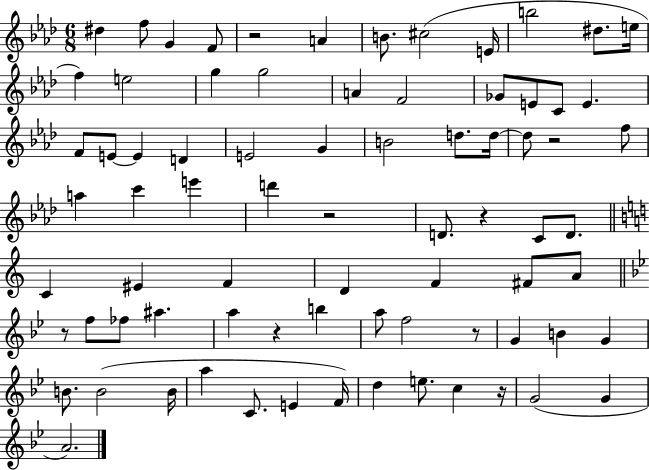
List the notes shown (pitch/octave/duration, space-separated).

D#5/q F5/e G4/q F4/e R/h A4/q B4/e. C#5/h E4/s B5/h D#5/e. E5/s F5/q E5/h G5/q G5/h A4/q F4/h Gb4/e E4/e C4/e E4/q. F4/e E4/e E4/q D4/q E4/h G4/q B4/h D5/e. D5/s D5/e R/h F5/e A5/q C6/q E6/q D6/q R/h D4/e. R/q C4/e D4/e. C4/q E#4/q F4/q D4/q F4/q F#4/e A4/e R/e F5/e Fb5/e A#5/q. A5/q R/q B5/q A5/e F5/h R/e G4/q B4/q G4/q B4/e. B4/h B4/s A5/q C4/e. E4/q F4/s D5/q E5/e. C5/q R/s G4/h G4/q A4/h.